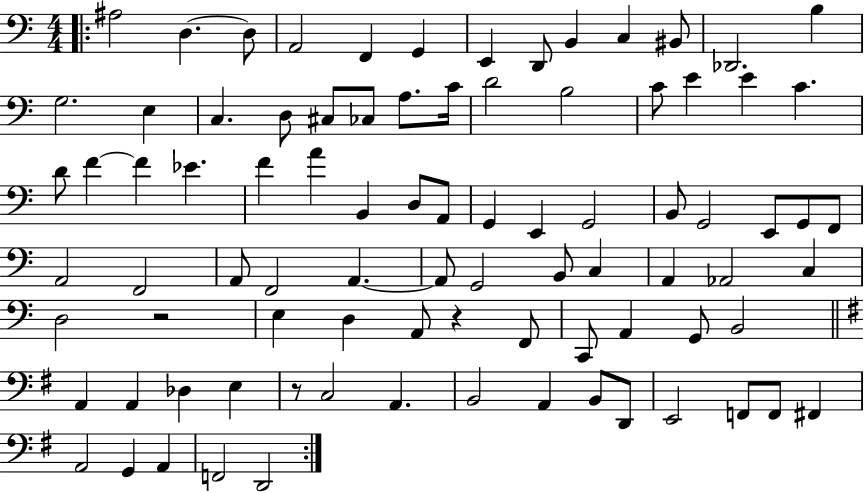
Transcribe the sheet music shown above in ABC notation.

X:1
T:
M:4/4
L:1/8
K:C clef=bass
|: ^A,4 D,3- D, | A,,4 F,,2 G,,2 | E,,2 D,, B,,2 C,2 ^B,, | _D,,6 B,2 |
G,6 E,2 | C,3 D, ^C, _C, A,3/2 =C/2 | D4 B,4 | C E2 E2 C3 |
D F2- F2 _E3 | F2 A2 B,,2 D, A,, | G,,2 E,,2 G,,4 | B,, G,,4 E,, G,, F,, |
A,,4 F,,4 | A,, F,,4 A,,3- | A,, G,,4 B,, C,2 | A,,2 _A,,4 C,2 |
D,4 z4 | E,2 D,2 A,, z2 F,, | C,, A,,2 G,, B,,4 ||
K:G clef=bass
A,,2 A,,2 _D,2 E,2 | z C,4 A,,3 | B,,4 A,,2 B,, D,, | E,,4 =F,, =F,, ^F,,2 |
A,,4 G,,2 A,,2 | =F,,4 D,,4 :|